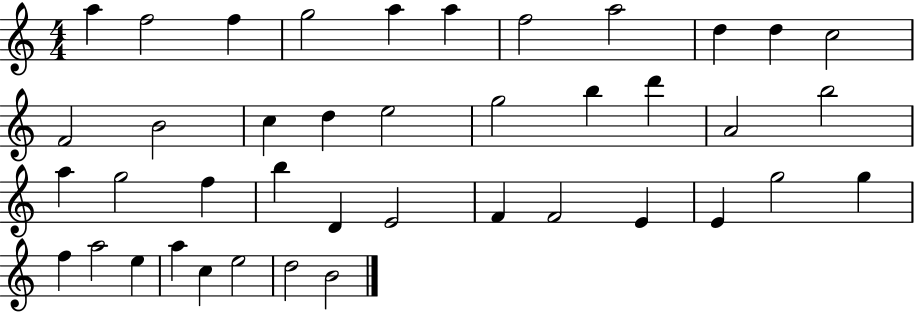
A5/q F5/h F5/q G5/h A5/q A5/q F5/h A5/h D5/q D5/q C5/h F4/h B4/h C5/q D5/q E5/h G5/h B5/q D6/q A4/h B5/h A5/q G5/h F5/q B5/q D4/q E4/h F4/q F4/h E4/q E4/q G5/h G5/q F5/q A5/h E5/q A5/q C5/q E5/h D5/h B4/h